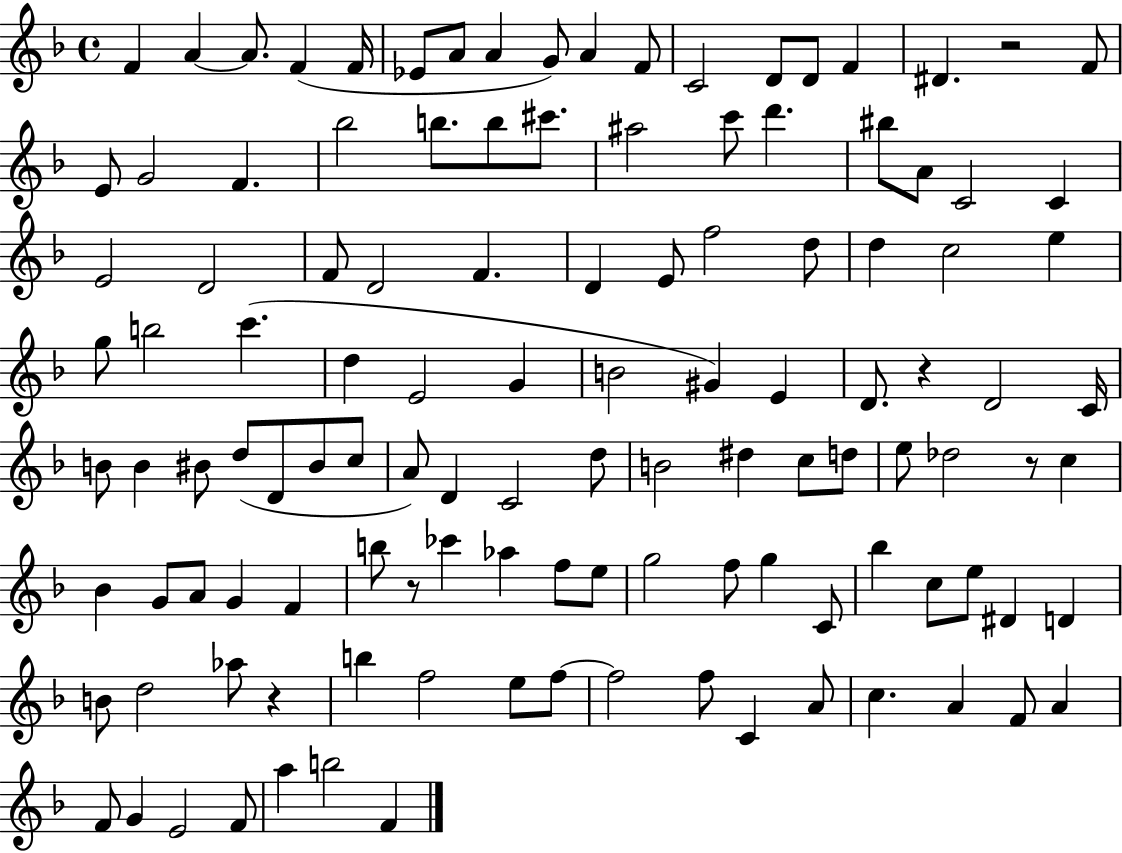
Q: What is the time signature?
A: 4/4